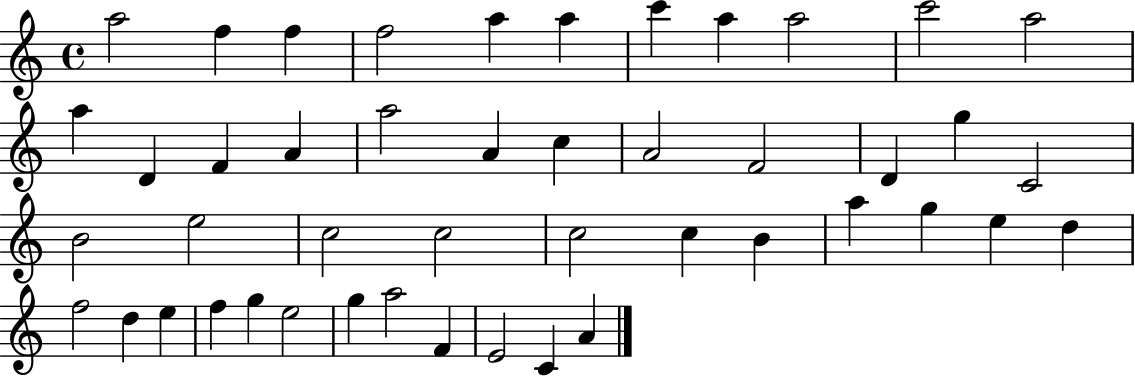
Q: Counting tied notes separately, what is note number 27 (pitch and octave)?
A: C5